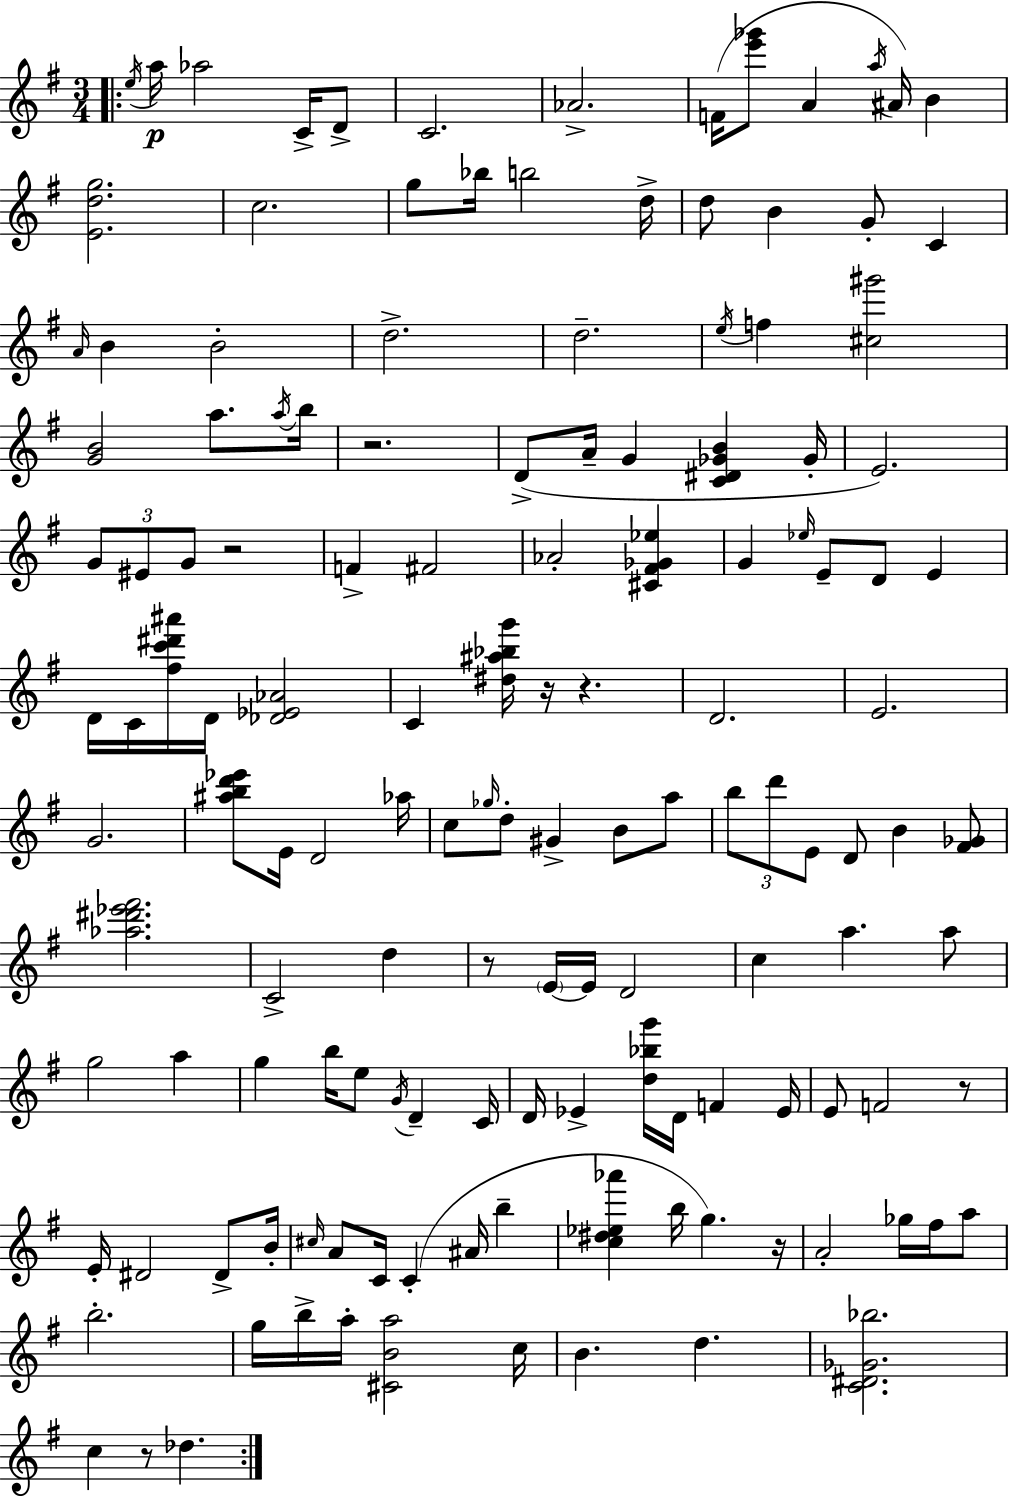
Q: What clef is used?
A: treble